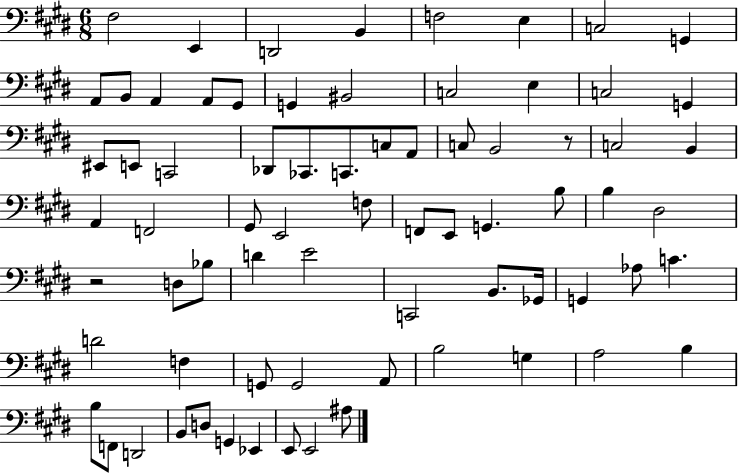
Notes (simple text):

F#3/h E2/q D2/h B2/q F3/h E3/q C3/h G2/q A2/e B2/e A2/q A2/e G#2/e G2/q B#2/h C3/h E3/q C3/h G2/q E#2/e E2/e C2/h Db2/e Cb2/e. C2/e. C3/e A2/e C3/e B2/h R/e C3/h B2/q A2/q F2/h G#2/e E2/h F3/e F2/e E2/e G2/q. B3/e B3/q D#3/h R/h D3/e Bb3/e D4/q E4/h C2/h B2/e. Gb2/s G2/q Ab3/e C4/q. D4/h F3/q G2/e G2/h A2/e B3/h G3/q A3/h B3/q B3/e F2/e D2/h B2/e D3/e G2/q Eb2/q E2/e E2/h A#3/e